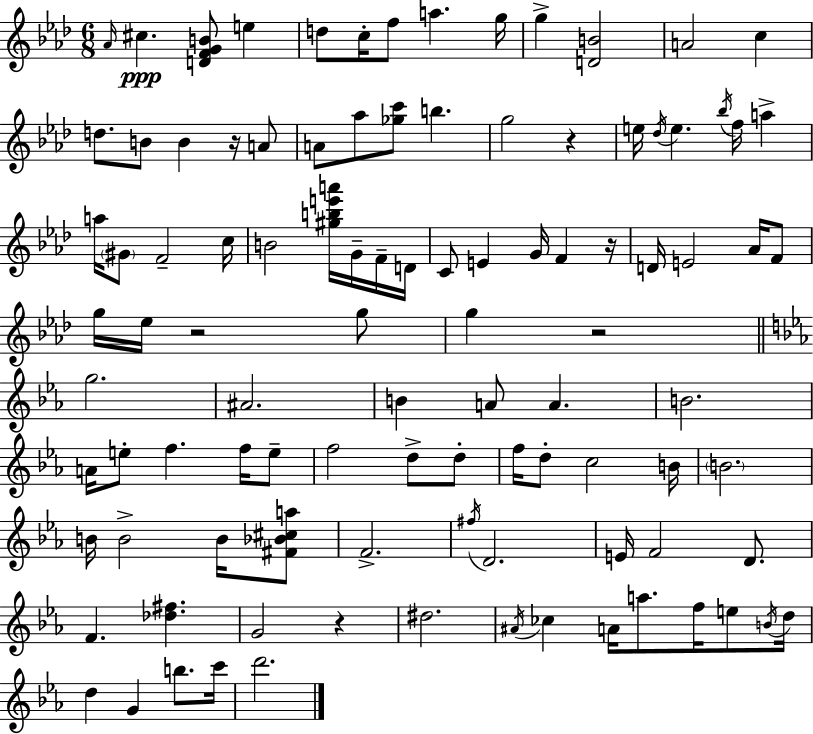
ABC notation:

X:1
T:
M:6/8
L:1/8
K:Fm
{A/2} !ppp!^c3 [=DFG=B] =e2 | =d .c/2 f =a3 g/2 | !accent!g2 [=D=B]4 | =A4 c2 |
=d3/2 =B =B2 z/2 =A | =A _a [_gc'] =b3 | g4 z2 | =e/2 {/d/2} =e3 {/b/2} f/2 !accent!=a2 |
=a/2 ^G !tenuto!F4 c/2 | =B4 [^g=b=e'=a']/2 !tenuto!=G/2 !tenuto!F/2 =D/2 | C =E2 G/2 F2 z/2 | =D/2 =E4 A/2 F |
g/2 e/2 z4 g | g2 z4 ||
K:Eb
g6 | ^A6 | =B2 =A =A3 | =B6 |
=A/2 .=e f3 f/2 !tenuto!=e | f4 !accent!d .d | f/2 .d c4 =B/2 | =B6 |
=B/2 !accent!=B4 =B/2 [^F_B^c=a] | !accent!F6 | {/^f/2} D6 | =E/2 F4 D3/2 |
F3 [_d^f]3 | G4 z2 | ^d6 | {/^A/2} _c2 =A/2 =a3/2 f/2 =e {/=B/2} d/2 |
d2 G2 =b3/2 c'/2 | d'6 |]